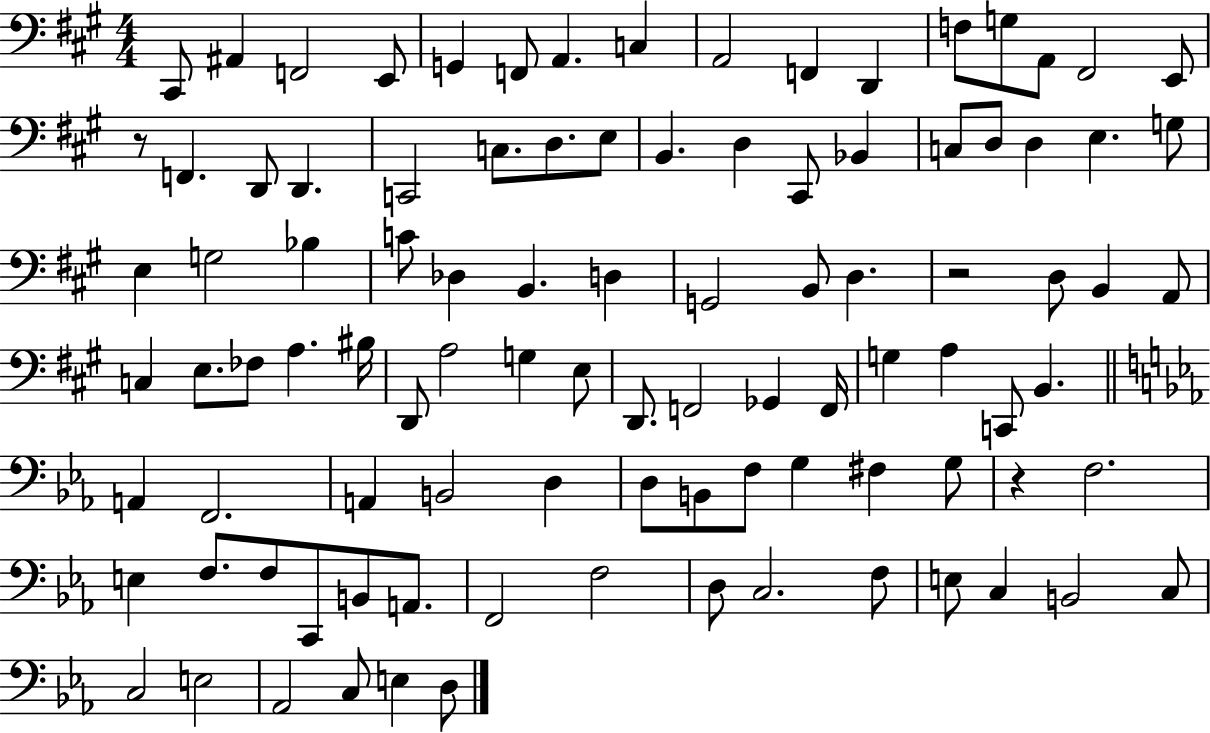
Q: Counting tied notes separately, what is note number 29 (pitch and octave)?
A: D3